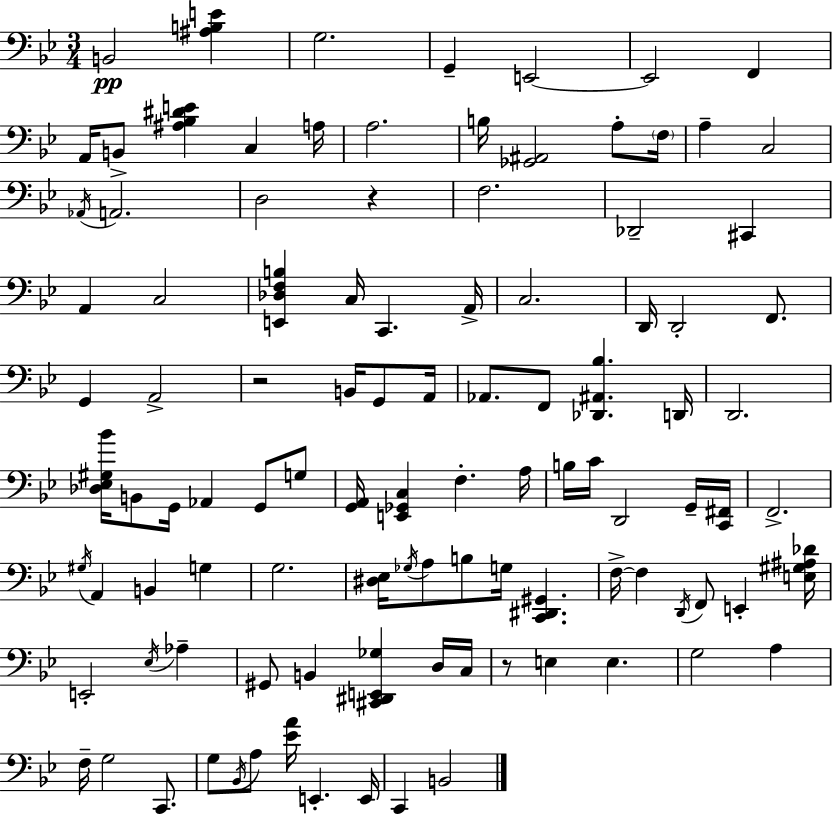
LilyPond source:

{
  \clef bass
  \numericTimeSignature
  \time 3/4
  \key bes \major
  b,2\pp <ais b e'>4 | g2. | g,4-- e,2~ | e,2 f,4 | \break a,16 b,8-> <ais bes dis' e'>4 c4 a16 | a2. | b16 <ges, ais,>2 a8-. \parenthesize f16 | a4-- c2 | \break \acciaccatura { aes,16 } a,2. | d2 r4 | f2. | des,2-- cis,4 | \break a,4 c2 | <e, des f b>4 c16 c,4. a,16-> | c2. | d,16 d,2-. f,8. | \break g,4 a,2-> | r2 b,16 g,8 a,16 | aes,8. f,8 <des, ais, bes>4. d,16 | d,2. | \break <des ees gis bes'>16 b,8 g,16 aes,4 g,8 g8 | <g, a,>16 <e, ges, c>4 f4.-. a16 | b16 c'16 d,2 g,16-- <c, fis,>16 | f,2.-> | \break \acciaccatura { gis16 } a,4 b,4 g4 | g2. | <dis ees>16 \acciaccatura { ges16 } a8 b8 g16 <c, dis, gis,>4. | f16->~ f4 \acciaccatura { d,16 } f,8 e,4-. <e gis ais des'>16 | \break e,2-. \acciaccatura { ees16 } aes4-- | gis,8 b,4 <cis, dis, e, ges>4 d16 c16 | r8 e4 e4. | g2 a4 | \break f16-- g2 c,8. | g8 \acciaccatura { bes,16 } a8 <ees' a'>16 e,4.-. e,16 | c,4 b,2 | \bar "|."
}